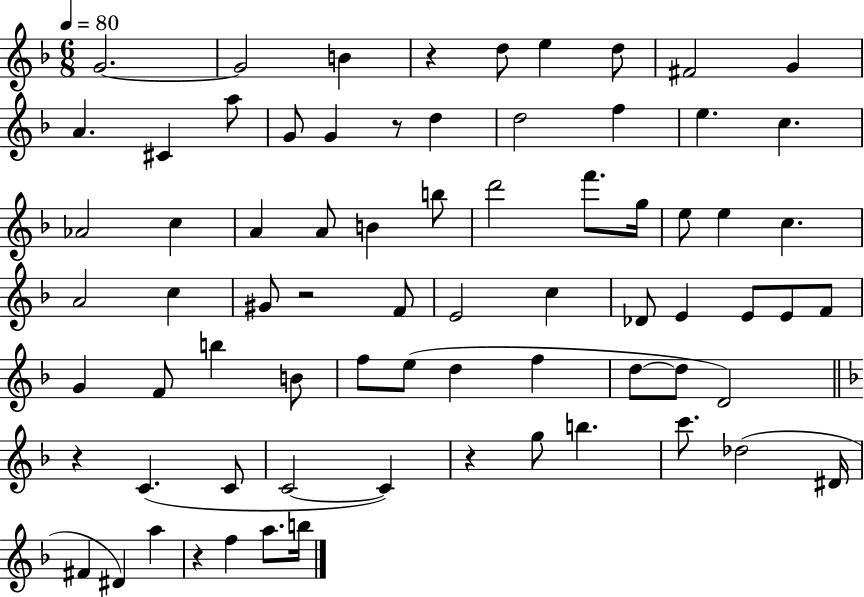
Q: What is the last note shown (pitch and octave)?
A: B5